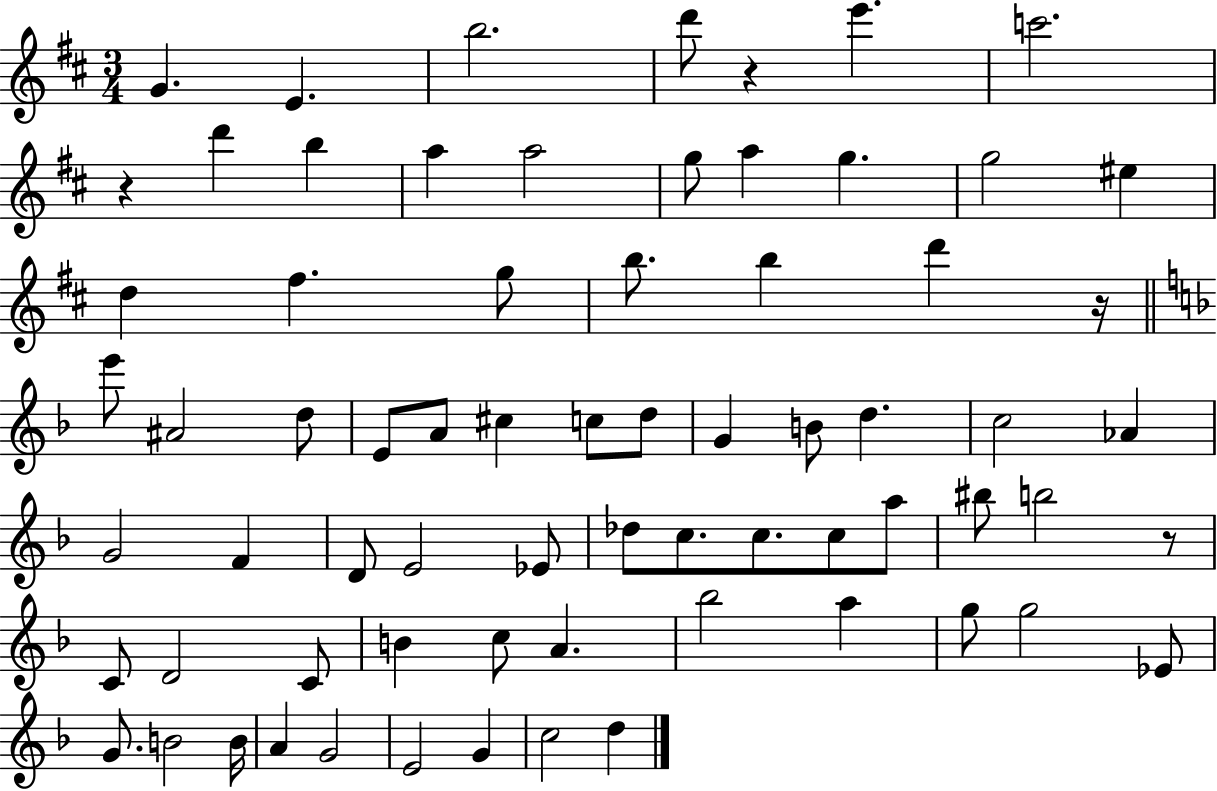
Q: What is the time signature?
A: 3/4